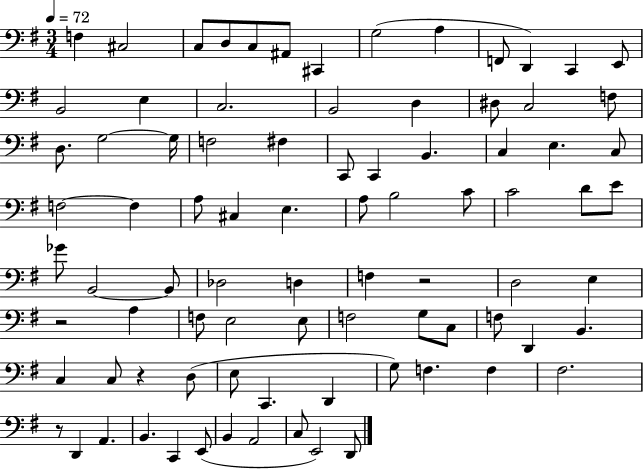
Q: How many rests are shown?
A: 4